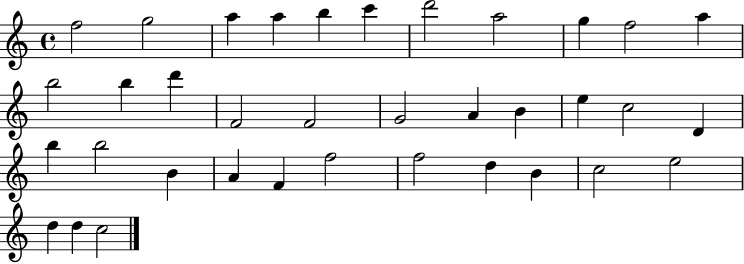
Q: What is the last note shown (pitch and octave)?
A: C5